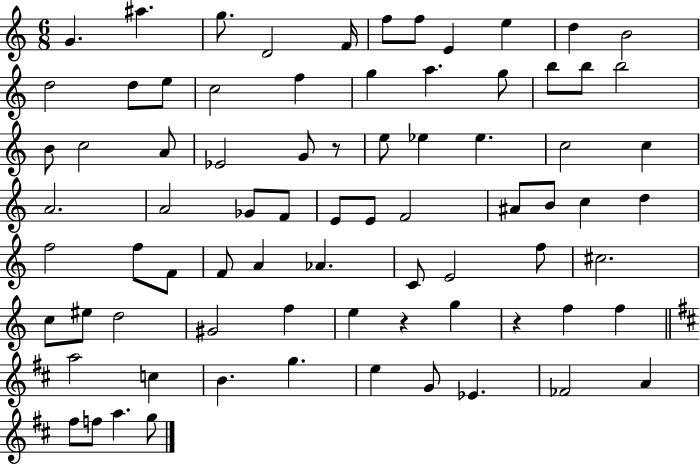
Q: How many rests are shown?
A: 3